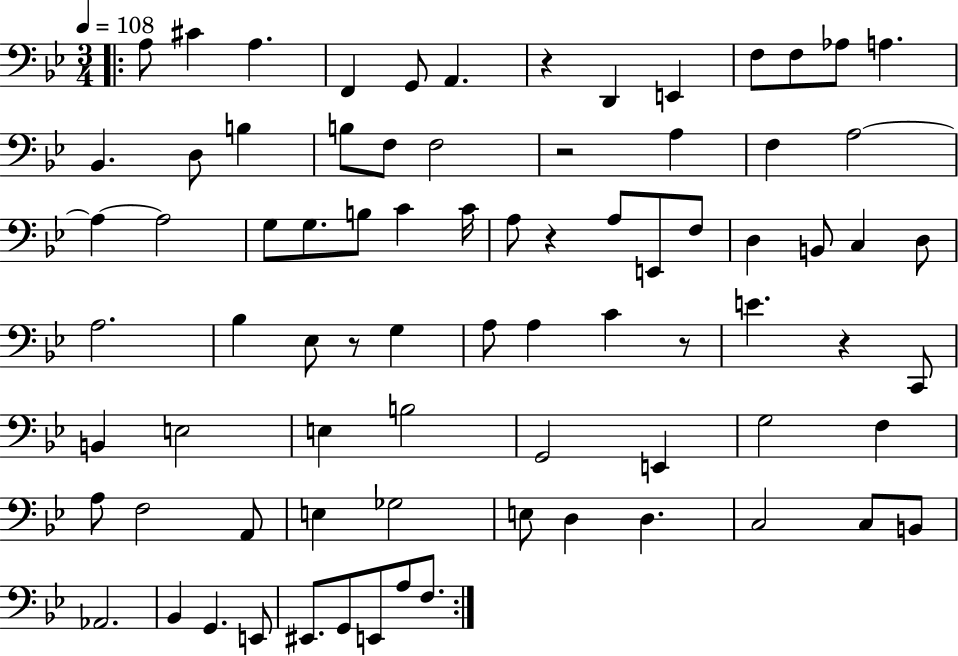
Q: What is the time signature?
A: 3/4